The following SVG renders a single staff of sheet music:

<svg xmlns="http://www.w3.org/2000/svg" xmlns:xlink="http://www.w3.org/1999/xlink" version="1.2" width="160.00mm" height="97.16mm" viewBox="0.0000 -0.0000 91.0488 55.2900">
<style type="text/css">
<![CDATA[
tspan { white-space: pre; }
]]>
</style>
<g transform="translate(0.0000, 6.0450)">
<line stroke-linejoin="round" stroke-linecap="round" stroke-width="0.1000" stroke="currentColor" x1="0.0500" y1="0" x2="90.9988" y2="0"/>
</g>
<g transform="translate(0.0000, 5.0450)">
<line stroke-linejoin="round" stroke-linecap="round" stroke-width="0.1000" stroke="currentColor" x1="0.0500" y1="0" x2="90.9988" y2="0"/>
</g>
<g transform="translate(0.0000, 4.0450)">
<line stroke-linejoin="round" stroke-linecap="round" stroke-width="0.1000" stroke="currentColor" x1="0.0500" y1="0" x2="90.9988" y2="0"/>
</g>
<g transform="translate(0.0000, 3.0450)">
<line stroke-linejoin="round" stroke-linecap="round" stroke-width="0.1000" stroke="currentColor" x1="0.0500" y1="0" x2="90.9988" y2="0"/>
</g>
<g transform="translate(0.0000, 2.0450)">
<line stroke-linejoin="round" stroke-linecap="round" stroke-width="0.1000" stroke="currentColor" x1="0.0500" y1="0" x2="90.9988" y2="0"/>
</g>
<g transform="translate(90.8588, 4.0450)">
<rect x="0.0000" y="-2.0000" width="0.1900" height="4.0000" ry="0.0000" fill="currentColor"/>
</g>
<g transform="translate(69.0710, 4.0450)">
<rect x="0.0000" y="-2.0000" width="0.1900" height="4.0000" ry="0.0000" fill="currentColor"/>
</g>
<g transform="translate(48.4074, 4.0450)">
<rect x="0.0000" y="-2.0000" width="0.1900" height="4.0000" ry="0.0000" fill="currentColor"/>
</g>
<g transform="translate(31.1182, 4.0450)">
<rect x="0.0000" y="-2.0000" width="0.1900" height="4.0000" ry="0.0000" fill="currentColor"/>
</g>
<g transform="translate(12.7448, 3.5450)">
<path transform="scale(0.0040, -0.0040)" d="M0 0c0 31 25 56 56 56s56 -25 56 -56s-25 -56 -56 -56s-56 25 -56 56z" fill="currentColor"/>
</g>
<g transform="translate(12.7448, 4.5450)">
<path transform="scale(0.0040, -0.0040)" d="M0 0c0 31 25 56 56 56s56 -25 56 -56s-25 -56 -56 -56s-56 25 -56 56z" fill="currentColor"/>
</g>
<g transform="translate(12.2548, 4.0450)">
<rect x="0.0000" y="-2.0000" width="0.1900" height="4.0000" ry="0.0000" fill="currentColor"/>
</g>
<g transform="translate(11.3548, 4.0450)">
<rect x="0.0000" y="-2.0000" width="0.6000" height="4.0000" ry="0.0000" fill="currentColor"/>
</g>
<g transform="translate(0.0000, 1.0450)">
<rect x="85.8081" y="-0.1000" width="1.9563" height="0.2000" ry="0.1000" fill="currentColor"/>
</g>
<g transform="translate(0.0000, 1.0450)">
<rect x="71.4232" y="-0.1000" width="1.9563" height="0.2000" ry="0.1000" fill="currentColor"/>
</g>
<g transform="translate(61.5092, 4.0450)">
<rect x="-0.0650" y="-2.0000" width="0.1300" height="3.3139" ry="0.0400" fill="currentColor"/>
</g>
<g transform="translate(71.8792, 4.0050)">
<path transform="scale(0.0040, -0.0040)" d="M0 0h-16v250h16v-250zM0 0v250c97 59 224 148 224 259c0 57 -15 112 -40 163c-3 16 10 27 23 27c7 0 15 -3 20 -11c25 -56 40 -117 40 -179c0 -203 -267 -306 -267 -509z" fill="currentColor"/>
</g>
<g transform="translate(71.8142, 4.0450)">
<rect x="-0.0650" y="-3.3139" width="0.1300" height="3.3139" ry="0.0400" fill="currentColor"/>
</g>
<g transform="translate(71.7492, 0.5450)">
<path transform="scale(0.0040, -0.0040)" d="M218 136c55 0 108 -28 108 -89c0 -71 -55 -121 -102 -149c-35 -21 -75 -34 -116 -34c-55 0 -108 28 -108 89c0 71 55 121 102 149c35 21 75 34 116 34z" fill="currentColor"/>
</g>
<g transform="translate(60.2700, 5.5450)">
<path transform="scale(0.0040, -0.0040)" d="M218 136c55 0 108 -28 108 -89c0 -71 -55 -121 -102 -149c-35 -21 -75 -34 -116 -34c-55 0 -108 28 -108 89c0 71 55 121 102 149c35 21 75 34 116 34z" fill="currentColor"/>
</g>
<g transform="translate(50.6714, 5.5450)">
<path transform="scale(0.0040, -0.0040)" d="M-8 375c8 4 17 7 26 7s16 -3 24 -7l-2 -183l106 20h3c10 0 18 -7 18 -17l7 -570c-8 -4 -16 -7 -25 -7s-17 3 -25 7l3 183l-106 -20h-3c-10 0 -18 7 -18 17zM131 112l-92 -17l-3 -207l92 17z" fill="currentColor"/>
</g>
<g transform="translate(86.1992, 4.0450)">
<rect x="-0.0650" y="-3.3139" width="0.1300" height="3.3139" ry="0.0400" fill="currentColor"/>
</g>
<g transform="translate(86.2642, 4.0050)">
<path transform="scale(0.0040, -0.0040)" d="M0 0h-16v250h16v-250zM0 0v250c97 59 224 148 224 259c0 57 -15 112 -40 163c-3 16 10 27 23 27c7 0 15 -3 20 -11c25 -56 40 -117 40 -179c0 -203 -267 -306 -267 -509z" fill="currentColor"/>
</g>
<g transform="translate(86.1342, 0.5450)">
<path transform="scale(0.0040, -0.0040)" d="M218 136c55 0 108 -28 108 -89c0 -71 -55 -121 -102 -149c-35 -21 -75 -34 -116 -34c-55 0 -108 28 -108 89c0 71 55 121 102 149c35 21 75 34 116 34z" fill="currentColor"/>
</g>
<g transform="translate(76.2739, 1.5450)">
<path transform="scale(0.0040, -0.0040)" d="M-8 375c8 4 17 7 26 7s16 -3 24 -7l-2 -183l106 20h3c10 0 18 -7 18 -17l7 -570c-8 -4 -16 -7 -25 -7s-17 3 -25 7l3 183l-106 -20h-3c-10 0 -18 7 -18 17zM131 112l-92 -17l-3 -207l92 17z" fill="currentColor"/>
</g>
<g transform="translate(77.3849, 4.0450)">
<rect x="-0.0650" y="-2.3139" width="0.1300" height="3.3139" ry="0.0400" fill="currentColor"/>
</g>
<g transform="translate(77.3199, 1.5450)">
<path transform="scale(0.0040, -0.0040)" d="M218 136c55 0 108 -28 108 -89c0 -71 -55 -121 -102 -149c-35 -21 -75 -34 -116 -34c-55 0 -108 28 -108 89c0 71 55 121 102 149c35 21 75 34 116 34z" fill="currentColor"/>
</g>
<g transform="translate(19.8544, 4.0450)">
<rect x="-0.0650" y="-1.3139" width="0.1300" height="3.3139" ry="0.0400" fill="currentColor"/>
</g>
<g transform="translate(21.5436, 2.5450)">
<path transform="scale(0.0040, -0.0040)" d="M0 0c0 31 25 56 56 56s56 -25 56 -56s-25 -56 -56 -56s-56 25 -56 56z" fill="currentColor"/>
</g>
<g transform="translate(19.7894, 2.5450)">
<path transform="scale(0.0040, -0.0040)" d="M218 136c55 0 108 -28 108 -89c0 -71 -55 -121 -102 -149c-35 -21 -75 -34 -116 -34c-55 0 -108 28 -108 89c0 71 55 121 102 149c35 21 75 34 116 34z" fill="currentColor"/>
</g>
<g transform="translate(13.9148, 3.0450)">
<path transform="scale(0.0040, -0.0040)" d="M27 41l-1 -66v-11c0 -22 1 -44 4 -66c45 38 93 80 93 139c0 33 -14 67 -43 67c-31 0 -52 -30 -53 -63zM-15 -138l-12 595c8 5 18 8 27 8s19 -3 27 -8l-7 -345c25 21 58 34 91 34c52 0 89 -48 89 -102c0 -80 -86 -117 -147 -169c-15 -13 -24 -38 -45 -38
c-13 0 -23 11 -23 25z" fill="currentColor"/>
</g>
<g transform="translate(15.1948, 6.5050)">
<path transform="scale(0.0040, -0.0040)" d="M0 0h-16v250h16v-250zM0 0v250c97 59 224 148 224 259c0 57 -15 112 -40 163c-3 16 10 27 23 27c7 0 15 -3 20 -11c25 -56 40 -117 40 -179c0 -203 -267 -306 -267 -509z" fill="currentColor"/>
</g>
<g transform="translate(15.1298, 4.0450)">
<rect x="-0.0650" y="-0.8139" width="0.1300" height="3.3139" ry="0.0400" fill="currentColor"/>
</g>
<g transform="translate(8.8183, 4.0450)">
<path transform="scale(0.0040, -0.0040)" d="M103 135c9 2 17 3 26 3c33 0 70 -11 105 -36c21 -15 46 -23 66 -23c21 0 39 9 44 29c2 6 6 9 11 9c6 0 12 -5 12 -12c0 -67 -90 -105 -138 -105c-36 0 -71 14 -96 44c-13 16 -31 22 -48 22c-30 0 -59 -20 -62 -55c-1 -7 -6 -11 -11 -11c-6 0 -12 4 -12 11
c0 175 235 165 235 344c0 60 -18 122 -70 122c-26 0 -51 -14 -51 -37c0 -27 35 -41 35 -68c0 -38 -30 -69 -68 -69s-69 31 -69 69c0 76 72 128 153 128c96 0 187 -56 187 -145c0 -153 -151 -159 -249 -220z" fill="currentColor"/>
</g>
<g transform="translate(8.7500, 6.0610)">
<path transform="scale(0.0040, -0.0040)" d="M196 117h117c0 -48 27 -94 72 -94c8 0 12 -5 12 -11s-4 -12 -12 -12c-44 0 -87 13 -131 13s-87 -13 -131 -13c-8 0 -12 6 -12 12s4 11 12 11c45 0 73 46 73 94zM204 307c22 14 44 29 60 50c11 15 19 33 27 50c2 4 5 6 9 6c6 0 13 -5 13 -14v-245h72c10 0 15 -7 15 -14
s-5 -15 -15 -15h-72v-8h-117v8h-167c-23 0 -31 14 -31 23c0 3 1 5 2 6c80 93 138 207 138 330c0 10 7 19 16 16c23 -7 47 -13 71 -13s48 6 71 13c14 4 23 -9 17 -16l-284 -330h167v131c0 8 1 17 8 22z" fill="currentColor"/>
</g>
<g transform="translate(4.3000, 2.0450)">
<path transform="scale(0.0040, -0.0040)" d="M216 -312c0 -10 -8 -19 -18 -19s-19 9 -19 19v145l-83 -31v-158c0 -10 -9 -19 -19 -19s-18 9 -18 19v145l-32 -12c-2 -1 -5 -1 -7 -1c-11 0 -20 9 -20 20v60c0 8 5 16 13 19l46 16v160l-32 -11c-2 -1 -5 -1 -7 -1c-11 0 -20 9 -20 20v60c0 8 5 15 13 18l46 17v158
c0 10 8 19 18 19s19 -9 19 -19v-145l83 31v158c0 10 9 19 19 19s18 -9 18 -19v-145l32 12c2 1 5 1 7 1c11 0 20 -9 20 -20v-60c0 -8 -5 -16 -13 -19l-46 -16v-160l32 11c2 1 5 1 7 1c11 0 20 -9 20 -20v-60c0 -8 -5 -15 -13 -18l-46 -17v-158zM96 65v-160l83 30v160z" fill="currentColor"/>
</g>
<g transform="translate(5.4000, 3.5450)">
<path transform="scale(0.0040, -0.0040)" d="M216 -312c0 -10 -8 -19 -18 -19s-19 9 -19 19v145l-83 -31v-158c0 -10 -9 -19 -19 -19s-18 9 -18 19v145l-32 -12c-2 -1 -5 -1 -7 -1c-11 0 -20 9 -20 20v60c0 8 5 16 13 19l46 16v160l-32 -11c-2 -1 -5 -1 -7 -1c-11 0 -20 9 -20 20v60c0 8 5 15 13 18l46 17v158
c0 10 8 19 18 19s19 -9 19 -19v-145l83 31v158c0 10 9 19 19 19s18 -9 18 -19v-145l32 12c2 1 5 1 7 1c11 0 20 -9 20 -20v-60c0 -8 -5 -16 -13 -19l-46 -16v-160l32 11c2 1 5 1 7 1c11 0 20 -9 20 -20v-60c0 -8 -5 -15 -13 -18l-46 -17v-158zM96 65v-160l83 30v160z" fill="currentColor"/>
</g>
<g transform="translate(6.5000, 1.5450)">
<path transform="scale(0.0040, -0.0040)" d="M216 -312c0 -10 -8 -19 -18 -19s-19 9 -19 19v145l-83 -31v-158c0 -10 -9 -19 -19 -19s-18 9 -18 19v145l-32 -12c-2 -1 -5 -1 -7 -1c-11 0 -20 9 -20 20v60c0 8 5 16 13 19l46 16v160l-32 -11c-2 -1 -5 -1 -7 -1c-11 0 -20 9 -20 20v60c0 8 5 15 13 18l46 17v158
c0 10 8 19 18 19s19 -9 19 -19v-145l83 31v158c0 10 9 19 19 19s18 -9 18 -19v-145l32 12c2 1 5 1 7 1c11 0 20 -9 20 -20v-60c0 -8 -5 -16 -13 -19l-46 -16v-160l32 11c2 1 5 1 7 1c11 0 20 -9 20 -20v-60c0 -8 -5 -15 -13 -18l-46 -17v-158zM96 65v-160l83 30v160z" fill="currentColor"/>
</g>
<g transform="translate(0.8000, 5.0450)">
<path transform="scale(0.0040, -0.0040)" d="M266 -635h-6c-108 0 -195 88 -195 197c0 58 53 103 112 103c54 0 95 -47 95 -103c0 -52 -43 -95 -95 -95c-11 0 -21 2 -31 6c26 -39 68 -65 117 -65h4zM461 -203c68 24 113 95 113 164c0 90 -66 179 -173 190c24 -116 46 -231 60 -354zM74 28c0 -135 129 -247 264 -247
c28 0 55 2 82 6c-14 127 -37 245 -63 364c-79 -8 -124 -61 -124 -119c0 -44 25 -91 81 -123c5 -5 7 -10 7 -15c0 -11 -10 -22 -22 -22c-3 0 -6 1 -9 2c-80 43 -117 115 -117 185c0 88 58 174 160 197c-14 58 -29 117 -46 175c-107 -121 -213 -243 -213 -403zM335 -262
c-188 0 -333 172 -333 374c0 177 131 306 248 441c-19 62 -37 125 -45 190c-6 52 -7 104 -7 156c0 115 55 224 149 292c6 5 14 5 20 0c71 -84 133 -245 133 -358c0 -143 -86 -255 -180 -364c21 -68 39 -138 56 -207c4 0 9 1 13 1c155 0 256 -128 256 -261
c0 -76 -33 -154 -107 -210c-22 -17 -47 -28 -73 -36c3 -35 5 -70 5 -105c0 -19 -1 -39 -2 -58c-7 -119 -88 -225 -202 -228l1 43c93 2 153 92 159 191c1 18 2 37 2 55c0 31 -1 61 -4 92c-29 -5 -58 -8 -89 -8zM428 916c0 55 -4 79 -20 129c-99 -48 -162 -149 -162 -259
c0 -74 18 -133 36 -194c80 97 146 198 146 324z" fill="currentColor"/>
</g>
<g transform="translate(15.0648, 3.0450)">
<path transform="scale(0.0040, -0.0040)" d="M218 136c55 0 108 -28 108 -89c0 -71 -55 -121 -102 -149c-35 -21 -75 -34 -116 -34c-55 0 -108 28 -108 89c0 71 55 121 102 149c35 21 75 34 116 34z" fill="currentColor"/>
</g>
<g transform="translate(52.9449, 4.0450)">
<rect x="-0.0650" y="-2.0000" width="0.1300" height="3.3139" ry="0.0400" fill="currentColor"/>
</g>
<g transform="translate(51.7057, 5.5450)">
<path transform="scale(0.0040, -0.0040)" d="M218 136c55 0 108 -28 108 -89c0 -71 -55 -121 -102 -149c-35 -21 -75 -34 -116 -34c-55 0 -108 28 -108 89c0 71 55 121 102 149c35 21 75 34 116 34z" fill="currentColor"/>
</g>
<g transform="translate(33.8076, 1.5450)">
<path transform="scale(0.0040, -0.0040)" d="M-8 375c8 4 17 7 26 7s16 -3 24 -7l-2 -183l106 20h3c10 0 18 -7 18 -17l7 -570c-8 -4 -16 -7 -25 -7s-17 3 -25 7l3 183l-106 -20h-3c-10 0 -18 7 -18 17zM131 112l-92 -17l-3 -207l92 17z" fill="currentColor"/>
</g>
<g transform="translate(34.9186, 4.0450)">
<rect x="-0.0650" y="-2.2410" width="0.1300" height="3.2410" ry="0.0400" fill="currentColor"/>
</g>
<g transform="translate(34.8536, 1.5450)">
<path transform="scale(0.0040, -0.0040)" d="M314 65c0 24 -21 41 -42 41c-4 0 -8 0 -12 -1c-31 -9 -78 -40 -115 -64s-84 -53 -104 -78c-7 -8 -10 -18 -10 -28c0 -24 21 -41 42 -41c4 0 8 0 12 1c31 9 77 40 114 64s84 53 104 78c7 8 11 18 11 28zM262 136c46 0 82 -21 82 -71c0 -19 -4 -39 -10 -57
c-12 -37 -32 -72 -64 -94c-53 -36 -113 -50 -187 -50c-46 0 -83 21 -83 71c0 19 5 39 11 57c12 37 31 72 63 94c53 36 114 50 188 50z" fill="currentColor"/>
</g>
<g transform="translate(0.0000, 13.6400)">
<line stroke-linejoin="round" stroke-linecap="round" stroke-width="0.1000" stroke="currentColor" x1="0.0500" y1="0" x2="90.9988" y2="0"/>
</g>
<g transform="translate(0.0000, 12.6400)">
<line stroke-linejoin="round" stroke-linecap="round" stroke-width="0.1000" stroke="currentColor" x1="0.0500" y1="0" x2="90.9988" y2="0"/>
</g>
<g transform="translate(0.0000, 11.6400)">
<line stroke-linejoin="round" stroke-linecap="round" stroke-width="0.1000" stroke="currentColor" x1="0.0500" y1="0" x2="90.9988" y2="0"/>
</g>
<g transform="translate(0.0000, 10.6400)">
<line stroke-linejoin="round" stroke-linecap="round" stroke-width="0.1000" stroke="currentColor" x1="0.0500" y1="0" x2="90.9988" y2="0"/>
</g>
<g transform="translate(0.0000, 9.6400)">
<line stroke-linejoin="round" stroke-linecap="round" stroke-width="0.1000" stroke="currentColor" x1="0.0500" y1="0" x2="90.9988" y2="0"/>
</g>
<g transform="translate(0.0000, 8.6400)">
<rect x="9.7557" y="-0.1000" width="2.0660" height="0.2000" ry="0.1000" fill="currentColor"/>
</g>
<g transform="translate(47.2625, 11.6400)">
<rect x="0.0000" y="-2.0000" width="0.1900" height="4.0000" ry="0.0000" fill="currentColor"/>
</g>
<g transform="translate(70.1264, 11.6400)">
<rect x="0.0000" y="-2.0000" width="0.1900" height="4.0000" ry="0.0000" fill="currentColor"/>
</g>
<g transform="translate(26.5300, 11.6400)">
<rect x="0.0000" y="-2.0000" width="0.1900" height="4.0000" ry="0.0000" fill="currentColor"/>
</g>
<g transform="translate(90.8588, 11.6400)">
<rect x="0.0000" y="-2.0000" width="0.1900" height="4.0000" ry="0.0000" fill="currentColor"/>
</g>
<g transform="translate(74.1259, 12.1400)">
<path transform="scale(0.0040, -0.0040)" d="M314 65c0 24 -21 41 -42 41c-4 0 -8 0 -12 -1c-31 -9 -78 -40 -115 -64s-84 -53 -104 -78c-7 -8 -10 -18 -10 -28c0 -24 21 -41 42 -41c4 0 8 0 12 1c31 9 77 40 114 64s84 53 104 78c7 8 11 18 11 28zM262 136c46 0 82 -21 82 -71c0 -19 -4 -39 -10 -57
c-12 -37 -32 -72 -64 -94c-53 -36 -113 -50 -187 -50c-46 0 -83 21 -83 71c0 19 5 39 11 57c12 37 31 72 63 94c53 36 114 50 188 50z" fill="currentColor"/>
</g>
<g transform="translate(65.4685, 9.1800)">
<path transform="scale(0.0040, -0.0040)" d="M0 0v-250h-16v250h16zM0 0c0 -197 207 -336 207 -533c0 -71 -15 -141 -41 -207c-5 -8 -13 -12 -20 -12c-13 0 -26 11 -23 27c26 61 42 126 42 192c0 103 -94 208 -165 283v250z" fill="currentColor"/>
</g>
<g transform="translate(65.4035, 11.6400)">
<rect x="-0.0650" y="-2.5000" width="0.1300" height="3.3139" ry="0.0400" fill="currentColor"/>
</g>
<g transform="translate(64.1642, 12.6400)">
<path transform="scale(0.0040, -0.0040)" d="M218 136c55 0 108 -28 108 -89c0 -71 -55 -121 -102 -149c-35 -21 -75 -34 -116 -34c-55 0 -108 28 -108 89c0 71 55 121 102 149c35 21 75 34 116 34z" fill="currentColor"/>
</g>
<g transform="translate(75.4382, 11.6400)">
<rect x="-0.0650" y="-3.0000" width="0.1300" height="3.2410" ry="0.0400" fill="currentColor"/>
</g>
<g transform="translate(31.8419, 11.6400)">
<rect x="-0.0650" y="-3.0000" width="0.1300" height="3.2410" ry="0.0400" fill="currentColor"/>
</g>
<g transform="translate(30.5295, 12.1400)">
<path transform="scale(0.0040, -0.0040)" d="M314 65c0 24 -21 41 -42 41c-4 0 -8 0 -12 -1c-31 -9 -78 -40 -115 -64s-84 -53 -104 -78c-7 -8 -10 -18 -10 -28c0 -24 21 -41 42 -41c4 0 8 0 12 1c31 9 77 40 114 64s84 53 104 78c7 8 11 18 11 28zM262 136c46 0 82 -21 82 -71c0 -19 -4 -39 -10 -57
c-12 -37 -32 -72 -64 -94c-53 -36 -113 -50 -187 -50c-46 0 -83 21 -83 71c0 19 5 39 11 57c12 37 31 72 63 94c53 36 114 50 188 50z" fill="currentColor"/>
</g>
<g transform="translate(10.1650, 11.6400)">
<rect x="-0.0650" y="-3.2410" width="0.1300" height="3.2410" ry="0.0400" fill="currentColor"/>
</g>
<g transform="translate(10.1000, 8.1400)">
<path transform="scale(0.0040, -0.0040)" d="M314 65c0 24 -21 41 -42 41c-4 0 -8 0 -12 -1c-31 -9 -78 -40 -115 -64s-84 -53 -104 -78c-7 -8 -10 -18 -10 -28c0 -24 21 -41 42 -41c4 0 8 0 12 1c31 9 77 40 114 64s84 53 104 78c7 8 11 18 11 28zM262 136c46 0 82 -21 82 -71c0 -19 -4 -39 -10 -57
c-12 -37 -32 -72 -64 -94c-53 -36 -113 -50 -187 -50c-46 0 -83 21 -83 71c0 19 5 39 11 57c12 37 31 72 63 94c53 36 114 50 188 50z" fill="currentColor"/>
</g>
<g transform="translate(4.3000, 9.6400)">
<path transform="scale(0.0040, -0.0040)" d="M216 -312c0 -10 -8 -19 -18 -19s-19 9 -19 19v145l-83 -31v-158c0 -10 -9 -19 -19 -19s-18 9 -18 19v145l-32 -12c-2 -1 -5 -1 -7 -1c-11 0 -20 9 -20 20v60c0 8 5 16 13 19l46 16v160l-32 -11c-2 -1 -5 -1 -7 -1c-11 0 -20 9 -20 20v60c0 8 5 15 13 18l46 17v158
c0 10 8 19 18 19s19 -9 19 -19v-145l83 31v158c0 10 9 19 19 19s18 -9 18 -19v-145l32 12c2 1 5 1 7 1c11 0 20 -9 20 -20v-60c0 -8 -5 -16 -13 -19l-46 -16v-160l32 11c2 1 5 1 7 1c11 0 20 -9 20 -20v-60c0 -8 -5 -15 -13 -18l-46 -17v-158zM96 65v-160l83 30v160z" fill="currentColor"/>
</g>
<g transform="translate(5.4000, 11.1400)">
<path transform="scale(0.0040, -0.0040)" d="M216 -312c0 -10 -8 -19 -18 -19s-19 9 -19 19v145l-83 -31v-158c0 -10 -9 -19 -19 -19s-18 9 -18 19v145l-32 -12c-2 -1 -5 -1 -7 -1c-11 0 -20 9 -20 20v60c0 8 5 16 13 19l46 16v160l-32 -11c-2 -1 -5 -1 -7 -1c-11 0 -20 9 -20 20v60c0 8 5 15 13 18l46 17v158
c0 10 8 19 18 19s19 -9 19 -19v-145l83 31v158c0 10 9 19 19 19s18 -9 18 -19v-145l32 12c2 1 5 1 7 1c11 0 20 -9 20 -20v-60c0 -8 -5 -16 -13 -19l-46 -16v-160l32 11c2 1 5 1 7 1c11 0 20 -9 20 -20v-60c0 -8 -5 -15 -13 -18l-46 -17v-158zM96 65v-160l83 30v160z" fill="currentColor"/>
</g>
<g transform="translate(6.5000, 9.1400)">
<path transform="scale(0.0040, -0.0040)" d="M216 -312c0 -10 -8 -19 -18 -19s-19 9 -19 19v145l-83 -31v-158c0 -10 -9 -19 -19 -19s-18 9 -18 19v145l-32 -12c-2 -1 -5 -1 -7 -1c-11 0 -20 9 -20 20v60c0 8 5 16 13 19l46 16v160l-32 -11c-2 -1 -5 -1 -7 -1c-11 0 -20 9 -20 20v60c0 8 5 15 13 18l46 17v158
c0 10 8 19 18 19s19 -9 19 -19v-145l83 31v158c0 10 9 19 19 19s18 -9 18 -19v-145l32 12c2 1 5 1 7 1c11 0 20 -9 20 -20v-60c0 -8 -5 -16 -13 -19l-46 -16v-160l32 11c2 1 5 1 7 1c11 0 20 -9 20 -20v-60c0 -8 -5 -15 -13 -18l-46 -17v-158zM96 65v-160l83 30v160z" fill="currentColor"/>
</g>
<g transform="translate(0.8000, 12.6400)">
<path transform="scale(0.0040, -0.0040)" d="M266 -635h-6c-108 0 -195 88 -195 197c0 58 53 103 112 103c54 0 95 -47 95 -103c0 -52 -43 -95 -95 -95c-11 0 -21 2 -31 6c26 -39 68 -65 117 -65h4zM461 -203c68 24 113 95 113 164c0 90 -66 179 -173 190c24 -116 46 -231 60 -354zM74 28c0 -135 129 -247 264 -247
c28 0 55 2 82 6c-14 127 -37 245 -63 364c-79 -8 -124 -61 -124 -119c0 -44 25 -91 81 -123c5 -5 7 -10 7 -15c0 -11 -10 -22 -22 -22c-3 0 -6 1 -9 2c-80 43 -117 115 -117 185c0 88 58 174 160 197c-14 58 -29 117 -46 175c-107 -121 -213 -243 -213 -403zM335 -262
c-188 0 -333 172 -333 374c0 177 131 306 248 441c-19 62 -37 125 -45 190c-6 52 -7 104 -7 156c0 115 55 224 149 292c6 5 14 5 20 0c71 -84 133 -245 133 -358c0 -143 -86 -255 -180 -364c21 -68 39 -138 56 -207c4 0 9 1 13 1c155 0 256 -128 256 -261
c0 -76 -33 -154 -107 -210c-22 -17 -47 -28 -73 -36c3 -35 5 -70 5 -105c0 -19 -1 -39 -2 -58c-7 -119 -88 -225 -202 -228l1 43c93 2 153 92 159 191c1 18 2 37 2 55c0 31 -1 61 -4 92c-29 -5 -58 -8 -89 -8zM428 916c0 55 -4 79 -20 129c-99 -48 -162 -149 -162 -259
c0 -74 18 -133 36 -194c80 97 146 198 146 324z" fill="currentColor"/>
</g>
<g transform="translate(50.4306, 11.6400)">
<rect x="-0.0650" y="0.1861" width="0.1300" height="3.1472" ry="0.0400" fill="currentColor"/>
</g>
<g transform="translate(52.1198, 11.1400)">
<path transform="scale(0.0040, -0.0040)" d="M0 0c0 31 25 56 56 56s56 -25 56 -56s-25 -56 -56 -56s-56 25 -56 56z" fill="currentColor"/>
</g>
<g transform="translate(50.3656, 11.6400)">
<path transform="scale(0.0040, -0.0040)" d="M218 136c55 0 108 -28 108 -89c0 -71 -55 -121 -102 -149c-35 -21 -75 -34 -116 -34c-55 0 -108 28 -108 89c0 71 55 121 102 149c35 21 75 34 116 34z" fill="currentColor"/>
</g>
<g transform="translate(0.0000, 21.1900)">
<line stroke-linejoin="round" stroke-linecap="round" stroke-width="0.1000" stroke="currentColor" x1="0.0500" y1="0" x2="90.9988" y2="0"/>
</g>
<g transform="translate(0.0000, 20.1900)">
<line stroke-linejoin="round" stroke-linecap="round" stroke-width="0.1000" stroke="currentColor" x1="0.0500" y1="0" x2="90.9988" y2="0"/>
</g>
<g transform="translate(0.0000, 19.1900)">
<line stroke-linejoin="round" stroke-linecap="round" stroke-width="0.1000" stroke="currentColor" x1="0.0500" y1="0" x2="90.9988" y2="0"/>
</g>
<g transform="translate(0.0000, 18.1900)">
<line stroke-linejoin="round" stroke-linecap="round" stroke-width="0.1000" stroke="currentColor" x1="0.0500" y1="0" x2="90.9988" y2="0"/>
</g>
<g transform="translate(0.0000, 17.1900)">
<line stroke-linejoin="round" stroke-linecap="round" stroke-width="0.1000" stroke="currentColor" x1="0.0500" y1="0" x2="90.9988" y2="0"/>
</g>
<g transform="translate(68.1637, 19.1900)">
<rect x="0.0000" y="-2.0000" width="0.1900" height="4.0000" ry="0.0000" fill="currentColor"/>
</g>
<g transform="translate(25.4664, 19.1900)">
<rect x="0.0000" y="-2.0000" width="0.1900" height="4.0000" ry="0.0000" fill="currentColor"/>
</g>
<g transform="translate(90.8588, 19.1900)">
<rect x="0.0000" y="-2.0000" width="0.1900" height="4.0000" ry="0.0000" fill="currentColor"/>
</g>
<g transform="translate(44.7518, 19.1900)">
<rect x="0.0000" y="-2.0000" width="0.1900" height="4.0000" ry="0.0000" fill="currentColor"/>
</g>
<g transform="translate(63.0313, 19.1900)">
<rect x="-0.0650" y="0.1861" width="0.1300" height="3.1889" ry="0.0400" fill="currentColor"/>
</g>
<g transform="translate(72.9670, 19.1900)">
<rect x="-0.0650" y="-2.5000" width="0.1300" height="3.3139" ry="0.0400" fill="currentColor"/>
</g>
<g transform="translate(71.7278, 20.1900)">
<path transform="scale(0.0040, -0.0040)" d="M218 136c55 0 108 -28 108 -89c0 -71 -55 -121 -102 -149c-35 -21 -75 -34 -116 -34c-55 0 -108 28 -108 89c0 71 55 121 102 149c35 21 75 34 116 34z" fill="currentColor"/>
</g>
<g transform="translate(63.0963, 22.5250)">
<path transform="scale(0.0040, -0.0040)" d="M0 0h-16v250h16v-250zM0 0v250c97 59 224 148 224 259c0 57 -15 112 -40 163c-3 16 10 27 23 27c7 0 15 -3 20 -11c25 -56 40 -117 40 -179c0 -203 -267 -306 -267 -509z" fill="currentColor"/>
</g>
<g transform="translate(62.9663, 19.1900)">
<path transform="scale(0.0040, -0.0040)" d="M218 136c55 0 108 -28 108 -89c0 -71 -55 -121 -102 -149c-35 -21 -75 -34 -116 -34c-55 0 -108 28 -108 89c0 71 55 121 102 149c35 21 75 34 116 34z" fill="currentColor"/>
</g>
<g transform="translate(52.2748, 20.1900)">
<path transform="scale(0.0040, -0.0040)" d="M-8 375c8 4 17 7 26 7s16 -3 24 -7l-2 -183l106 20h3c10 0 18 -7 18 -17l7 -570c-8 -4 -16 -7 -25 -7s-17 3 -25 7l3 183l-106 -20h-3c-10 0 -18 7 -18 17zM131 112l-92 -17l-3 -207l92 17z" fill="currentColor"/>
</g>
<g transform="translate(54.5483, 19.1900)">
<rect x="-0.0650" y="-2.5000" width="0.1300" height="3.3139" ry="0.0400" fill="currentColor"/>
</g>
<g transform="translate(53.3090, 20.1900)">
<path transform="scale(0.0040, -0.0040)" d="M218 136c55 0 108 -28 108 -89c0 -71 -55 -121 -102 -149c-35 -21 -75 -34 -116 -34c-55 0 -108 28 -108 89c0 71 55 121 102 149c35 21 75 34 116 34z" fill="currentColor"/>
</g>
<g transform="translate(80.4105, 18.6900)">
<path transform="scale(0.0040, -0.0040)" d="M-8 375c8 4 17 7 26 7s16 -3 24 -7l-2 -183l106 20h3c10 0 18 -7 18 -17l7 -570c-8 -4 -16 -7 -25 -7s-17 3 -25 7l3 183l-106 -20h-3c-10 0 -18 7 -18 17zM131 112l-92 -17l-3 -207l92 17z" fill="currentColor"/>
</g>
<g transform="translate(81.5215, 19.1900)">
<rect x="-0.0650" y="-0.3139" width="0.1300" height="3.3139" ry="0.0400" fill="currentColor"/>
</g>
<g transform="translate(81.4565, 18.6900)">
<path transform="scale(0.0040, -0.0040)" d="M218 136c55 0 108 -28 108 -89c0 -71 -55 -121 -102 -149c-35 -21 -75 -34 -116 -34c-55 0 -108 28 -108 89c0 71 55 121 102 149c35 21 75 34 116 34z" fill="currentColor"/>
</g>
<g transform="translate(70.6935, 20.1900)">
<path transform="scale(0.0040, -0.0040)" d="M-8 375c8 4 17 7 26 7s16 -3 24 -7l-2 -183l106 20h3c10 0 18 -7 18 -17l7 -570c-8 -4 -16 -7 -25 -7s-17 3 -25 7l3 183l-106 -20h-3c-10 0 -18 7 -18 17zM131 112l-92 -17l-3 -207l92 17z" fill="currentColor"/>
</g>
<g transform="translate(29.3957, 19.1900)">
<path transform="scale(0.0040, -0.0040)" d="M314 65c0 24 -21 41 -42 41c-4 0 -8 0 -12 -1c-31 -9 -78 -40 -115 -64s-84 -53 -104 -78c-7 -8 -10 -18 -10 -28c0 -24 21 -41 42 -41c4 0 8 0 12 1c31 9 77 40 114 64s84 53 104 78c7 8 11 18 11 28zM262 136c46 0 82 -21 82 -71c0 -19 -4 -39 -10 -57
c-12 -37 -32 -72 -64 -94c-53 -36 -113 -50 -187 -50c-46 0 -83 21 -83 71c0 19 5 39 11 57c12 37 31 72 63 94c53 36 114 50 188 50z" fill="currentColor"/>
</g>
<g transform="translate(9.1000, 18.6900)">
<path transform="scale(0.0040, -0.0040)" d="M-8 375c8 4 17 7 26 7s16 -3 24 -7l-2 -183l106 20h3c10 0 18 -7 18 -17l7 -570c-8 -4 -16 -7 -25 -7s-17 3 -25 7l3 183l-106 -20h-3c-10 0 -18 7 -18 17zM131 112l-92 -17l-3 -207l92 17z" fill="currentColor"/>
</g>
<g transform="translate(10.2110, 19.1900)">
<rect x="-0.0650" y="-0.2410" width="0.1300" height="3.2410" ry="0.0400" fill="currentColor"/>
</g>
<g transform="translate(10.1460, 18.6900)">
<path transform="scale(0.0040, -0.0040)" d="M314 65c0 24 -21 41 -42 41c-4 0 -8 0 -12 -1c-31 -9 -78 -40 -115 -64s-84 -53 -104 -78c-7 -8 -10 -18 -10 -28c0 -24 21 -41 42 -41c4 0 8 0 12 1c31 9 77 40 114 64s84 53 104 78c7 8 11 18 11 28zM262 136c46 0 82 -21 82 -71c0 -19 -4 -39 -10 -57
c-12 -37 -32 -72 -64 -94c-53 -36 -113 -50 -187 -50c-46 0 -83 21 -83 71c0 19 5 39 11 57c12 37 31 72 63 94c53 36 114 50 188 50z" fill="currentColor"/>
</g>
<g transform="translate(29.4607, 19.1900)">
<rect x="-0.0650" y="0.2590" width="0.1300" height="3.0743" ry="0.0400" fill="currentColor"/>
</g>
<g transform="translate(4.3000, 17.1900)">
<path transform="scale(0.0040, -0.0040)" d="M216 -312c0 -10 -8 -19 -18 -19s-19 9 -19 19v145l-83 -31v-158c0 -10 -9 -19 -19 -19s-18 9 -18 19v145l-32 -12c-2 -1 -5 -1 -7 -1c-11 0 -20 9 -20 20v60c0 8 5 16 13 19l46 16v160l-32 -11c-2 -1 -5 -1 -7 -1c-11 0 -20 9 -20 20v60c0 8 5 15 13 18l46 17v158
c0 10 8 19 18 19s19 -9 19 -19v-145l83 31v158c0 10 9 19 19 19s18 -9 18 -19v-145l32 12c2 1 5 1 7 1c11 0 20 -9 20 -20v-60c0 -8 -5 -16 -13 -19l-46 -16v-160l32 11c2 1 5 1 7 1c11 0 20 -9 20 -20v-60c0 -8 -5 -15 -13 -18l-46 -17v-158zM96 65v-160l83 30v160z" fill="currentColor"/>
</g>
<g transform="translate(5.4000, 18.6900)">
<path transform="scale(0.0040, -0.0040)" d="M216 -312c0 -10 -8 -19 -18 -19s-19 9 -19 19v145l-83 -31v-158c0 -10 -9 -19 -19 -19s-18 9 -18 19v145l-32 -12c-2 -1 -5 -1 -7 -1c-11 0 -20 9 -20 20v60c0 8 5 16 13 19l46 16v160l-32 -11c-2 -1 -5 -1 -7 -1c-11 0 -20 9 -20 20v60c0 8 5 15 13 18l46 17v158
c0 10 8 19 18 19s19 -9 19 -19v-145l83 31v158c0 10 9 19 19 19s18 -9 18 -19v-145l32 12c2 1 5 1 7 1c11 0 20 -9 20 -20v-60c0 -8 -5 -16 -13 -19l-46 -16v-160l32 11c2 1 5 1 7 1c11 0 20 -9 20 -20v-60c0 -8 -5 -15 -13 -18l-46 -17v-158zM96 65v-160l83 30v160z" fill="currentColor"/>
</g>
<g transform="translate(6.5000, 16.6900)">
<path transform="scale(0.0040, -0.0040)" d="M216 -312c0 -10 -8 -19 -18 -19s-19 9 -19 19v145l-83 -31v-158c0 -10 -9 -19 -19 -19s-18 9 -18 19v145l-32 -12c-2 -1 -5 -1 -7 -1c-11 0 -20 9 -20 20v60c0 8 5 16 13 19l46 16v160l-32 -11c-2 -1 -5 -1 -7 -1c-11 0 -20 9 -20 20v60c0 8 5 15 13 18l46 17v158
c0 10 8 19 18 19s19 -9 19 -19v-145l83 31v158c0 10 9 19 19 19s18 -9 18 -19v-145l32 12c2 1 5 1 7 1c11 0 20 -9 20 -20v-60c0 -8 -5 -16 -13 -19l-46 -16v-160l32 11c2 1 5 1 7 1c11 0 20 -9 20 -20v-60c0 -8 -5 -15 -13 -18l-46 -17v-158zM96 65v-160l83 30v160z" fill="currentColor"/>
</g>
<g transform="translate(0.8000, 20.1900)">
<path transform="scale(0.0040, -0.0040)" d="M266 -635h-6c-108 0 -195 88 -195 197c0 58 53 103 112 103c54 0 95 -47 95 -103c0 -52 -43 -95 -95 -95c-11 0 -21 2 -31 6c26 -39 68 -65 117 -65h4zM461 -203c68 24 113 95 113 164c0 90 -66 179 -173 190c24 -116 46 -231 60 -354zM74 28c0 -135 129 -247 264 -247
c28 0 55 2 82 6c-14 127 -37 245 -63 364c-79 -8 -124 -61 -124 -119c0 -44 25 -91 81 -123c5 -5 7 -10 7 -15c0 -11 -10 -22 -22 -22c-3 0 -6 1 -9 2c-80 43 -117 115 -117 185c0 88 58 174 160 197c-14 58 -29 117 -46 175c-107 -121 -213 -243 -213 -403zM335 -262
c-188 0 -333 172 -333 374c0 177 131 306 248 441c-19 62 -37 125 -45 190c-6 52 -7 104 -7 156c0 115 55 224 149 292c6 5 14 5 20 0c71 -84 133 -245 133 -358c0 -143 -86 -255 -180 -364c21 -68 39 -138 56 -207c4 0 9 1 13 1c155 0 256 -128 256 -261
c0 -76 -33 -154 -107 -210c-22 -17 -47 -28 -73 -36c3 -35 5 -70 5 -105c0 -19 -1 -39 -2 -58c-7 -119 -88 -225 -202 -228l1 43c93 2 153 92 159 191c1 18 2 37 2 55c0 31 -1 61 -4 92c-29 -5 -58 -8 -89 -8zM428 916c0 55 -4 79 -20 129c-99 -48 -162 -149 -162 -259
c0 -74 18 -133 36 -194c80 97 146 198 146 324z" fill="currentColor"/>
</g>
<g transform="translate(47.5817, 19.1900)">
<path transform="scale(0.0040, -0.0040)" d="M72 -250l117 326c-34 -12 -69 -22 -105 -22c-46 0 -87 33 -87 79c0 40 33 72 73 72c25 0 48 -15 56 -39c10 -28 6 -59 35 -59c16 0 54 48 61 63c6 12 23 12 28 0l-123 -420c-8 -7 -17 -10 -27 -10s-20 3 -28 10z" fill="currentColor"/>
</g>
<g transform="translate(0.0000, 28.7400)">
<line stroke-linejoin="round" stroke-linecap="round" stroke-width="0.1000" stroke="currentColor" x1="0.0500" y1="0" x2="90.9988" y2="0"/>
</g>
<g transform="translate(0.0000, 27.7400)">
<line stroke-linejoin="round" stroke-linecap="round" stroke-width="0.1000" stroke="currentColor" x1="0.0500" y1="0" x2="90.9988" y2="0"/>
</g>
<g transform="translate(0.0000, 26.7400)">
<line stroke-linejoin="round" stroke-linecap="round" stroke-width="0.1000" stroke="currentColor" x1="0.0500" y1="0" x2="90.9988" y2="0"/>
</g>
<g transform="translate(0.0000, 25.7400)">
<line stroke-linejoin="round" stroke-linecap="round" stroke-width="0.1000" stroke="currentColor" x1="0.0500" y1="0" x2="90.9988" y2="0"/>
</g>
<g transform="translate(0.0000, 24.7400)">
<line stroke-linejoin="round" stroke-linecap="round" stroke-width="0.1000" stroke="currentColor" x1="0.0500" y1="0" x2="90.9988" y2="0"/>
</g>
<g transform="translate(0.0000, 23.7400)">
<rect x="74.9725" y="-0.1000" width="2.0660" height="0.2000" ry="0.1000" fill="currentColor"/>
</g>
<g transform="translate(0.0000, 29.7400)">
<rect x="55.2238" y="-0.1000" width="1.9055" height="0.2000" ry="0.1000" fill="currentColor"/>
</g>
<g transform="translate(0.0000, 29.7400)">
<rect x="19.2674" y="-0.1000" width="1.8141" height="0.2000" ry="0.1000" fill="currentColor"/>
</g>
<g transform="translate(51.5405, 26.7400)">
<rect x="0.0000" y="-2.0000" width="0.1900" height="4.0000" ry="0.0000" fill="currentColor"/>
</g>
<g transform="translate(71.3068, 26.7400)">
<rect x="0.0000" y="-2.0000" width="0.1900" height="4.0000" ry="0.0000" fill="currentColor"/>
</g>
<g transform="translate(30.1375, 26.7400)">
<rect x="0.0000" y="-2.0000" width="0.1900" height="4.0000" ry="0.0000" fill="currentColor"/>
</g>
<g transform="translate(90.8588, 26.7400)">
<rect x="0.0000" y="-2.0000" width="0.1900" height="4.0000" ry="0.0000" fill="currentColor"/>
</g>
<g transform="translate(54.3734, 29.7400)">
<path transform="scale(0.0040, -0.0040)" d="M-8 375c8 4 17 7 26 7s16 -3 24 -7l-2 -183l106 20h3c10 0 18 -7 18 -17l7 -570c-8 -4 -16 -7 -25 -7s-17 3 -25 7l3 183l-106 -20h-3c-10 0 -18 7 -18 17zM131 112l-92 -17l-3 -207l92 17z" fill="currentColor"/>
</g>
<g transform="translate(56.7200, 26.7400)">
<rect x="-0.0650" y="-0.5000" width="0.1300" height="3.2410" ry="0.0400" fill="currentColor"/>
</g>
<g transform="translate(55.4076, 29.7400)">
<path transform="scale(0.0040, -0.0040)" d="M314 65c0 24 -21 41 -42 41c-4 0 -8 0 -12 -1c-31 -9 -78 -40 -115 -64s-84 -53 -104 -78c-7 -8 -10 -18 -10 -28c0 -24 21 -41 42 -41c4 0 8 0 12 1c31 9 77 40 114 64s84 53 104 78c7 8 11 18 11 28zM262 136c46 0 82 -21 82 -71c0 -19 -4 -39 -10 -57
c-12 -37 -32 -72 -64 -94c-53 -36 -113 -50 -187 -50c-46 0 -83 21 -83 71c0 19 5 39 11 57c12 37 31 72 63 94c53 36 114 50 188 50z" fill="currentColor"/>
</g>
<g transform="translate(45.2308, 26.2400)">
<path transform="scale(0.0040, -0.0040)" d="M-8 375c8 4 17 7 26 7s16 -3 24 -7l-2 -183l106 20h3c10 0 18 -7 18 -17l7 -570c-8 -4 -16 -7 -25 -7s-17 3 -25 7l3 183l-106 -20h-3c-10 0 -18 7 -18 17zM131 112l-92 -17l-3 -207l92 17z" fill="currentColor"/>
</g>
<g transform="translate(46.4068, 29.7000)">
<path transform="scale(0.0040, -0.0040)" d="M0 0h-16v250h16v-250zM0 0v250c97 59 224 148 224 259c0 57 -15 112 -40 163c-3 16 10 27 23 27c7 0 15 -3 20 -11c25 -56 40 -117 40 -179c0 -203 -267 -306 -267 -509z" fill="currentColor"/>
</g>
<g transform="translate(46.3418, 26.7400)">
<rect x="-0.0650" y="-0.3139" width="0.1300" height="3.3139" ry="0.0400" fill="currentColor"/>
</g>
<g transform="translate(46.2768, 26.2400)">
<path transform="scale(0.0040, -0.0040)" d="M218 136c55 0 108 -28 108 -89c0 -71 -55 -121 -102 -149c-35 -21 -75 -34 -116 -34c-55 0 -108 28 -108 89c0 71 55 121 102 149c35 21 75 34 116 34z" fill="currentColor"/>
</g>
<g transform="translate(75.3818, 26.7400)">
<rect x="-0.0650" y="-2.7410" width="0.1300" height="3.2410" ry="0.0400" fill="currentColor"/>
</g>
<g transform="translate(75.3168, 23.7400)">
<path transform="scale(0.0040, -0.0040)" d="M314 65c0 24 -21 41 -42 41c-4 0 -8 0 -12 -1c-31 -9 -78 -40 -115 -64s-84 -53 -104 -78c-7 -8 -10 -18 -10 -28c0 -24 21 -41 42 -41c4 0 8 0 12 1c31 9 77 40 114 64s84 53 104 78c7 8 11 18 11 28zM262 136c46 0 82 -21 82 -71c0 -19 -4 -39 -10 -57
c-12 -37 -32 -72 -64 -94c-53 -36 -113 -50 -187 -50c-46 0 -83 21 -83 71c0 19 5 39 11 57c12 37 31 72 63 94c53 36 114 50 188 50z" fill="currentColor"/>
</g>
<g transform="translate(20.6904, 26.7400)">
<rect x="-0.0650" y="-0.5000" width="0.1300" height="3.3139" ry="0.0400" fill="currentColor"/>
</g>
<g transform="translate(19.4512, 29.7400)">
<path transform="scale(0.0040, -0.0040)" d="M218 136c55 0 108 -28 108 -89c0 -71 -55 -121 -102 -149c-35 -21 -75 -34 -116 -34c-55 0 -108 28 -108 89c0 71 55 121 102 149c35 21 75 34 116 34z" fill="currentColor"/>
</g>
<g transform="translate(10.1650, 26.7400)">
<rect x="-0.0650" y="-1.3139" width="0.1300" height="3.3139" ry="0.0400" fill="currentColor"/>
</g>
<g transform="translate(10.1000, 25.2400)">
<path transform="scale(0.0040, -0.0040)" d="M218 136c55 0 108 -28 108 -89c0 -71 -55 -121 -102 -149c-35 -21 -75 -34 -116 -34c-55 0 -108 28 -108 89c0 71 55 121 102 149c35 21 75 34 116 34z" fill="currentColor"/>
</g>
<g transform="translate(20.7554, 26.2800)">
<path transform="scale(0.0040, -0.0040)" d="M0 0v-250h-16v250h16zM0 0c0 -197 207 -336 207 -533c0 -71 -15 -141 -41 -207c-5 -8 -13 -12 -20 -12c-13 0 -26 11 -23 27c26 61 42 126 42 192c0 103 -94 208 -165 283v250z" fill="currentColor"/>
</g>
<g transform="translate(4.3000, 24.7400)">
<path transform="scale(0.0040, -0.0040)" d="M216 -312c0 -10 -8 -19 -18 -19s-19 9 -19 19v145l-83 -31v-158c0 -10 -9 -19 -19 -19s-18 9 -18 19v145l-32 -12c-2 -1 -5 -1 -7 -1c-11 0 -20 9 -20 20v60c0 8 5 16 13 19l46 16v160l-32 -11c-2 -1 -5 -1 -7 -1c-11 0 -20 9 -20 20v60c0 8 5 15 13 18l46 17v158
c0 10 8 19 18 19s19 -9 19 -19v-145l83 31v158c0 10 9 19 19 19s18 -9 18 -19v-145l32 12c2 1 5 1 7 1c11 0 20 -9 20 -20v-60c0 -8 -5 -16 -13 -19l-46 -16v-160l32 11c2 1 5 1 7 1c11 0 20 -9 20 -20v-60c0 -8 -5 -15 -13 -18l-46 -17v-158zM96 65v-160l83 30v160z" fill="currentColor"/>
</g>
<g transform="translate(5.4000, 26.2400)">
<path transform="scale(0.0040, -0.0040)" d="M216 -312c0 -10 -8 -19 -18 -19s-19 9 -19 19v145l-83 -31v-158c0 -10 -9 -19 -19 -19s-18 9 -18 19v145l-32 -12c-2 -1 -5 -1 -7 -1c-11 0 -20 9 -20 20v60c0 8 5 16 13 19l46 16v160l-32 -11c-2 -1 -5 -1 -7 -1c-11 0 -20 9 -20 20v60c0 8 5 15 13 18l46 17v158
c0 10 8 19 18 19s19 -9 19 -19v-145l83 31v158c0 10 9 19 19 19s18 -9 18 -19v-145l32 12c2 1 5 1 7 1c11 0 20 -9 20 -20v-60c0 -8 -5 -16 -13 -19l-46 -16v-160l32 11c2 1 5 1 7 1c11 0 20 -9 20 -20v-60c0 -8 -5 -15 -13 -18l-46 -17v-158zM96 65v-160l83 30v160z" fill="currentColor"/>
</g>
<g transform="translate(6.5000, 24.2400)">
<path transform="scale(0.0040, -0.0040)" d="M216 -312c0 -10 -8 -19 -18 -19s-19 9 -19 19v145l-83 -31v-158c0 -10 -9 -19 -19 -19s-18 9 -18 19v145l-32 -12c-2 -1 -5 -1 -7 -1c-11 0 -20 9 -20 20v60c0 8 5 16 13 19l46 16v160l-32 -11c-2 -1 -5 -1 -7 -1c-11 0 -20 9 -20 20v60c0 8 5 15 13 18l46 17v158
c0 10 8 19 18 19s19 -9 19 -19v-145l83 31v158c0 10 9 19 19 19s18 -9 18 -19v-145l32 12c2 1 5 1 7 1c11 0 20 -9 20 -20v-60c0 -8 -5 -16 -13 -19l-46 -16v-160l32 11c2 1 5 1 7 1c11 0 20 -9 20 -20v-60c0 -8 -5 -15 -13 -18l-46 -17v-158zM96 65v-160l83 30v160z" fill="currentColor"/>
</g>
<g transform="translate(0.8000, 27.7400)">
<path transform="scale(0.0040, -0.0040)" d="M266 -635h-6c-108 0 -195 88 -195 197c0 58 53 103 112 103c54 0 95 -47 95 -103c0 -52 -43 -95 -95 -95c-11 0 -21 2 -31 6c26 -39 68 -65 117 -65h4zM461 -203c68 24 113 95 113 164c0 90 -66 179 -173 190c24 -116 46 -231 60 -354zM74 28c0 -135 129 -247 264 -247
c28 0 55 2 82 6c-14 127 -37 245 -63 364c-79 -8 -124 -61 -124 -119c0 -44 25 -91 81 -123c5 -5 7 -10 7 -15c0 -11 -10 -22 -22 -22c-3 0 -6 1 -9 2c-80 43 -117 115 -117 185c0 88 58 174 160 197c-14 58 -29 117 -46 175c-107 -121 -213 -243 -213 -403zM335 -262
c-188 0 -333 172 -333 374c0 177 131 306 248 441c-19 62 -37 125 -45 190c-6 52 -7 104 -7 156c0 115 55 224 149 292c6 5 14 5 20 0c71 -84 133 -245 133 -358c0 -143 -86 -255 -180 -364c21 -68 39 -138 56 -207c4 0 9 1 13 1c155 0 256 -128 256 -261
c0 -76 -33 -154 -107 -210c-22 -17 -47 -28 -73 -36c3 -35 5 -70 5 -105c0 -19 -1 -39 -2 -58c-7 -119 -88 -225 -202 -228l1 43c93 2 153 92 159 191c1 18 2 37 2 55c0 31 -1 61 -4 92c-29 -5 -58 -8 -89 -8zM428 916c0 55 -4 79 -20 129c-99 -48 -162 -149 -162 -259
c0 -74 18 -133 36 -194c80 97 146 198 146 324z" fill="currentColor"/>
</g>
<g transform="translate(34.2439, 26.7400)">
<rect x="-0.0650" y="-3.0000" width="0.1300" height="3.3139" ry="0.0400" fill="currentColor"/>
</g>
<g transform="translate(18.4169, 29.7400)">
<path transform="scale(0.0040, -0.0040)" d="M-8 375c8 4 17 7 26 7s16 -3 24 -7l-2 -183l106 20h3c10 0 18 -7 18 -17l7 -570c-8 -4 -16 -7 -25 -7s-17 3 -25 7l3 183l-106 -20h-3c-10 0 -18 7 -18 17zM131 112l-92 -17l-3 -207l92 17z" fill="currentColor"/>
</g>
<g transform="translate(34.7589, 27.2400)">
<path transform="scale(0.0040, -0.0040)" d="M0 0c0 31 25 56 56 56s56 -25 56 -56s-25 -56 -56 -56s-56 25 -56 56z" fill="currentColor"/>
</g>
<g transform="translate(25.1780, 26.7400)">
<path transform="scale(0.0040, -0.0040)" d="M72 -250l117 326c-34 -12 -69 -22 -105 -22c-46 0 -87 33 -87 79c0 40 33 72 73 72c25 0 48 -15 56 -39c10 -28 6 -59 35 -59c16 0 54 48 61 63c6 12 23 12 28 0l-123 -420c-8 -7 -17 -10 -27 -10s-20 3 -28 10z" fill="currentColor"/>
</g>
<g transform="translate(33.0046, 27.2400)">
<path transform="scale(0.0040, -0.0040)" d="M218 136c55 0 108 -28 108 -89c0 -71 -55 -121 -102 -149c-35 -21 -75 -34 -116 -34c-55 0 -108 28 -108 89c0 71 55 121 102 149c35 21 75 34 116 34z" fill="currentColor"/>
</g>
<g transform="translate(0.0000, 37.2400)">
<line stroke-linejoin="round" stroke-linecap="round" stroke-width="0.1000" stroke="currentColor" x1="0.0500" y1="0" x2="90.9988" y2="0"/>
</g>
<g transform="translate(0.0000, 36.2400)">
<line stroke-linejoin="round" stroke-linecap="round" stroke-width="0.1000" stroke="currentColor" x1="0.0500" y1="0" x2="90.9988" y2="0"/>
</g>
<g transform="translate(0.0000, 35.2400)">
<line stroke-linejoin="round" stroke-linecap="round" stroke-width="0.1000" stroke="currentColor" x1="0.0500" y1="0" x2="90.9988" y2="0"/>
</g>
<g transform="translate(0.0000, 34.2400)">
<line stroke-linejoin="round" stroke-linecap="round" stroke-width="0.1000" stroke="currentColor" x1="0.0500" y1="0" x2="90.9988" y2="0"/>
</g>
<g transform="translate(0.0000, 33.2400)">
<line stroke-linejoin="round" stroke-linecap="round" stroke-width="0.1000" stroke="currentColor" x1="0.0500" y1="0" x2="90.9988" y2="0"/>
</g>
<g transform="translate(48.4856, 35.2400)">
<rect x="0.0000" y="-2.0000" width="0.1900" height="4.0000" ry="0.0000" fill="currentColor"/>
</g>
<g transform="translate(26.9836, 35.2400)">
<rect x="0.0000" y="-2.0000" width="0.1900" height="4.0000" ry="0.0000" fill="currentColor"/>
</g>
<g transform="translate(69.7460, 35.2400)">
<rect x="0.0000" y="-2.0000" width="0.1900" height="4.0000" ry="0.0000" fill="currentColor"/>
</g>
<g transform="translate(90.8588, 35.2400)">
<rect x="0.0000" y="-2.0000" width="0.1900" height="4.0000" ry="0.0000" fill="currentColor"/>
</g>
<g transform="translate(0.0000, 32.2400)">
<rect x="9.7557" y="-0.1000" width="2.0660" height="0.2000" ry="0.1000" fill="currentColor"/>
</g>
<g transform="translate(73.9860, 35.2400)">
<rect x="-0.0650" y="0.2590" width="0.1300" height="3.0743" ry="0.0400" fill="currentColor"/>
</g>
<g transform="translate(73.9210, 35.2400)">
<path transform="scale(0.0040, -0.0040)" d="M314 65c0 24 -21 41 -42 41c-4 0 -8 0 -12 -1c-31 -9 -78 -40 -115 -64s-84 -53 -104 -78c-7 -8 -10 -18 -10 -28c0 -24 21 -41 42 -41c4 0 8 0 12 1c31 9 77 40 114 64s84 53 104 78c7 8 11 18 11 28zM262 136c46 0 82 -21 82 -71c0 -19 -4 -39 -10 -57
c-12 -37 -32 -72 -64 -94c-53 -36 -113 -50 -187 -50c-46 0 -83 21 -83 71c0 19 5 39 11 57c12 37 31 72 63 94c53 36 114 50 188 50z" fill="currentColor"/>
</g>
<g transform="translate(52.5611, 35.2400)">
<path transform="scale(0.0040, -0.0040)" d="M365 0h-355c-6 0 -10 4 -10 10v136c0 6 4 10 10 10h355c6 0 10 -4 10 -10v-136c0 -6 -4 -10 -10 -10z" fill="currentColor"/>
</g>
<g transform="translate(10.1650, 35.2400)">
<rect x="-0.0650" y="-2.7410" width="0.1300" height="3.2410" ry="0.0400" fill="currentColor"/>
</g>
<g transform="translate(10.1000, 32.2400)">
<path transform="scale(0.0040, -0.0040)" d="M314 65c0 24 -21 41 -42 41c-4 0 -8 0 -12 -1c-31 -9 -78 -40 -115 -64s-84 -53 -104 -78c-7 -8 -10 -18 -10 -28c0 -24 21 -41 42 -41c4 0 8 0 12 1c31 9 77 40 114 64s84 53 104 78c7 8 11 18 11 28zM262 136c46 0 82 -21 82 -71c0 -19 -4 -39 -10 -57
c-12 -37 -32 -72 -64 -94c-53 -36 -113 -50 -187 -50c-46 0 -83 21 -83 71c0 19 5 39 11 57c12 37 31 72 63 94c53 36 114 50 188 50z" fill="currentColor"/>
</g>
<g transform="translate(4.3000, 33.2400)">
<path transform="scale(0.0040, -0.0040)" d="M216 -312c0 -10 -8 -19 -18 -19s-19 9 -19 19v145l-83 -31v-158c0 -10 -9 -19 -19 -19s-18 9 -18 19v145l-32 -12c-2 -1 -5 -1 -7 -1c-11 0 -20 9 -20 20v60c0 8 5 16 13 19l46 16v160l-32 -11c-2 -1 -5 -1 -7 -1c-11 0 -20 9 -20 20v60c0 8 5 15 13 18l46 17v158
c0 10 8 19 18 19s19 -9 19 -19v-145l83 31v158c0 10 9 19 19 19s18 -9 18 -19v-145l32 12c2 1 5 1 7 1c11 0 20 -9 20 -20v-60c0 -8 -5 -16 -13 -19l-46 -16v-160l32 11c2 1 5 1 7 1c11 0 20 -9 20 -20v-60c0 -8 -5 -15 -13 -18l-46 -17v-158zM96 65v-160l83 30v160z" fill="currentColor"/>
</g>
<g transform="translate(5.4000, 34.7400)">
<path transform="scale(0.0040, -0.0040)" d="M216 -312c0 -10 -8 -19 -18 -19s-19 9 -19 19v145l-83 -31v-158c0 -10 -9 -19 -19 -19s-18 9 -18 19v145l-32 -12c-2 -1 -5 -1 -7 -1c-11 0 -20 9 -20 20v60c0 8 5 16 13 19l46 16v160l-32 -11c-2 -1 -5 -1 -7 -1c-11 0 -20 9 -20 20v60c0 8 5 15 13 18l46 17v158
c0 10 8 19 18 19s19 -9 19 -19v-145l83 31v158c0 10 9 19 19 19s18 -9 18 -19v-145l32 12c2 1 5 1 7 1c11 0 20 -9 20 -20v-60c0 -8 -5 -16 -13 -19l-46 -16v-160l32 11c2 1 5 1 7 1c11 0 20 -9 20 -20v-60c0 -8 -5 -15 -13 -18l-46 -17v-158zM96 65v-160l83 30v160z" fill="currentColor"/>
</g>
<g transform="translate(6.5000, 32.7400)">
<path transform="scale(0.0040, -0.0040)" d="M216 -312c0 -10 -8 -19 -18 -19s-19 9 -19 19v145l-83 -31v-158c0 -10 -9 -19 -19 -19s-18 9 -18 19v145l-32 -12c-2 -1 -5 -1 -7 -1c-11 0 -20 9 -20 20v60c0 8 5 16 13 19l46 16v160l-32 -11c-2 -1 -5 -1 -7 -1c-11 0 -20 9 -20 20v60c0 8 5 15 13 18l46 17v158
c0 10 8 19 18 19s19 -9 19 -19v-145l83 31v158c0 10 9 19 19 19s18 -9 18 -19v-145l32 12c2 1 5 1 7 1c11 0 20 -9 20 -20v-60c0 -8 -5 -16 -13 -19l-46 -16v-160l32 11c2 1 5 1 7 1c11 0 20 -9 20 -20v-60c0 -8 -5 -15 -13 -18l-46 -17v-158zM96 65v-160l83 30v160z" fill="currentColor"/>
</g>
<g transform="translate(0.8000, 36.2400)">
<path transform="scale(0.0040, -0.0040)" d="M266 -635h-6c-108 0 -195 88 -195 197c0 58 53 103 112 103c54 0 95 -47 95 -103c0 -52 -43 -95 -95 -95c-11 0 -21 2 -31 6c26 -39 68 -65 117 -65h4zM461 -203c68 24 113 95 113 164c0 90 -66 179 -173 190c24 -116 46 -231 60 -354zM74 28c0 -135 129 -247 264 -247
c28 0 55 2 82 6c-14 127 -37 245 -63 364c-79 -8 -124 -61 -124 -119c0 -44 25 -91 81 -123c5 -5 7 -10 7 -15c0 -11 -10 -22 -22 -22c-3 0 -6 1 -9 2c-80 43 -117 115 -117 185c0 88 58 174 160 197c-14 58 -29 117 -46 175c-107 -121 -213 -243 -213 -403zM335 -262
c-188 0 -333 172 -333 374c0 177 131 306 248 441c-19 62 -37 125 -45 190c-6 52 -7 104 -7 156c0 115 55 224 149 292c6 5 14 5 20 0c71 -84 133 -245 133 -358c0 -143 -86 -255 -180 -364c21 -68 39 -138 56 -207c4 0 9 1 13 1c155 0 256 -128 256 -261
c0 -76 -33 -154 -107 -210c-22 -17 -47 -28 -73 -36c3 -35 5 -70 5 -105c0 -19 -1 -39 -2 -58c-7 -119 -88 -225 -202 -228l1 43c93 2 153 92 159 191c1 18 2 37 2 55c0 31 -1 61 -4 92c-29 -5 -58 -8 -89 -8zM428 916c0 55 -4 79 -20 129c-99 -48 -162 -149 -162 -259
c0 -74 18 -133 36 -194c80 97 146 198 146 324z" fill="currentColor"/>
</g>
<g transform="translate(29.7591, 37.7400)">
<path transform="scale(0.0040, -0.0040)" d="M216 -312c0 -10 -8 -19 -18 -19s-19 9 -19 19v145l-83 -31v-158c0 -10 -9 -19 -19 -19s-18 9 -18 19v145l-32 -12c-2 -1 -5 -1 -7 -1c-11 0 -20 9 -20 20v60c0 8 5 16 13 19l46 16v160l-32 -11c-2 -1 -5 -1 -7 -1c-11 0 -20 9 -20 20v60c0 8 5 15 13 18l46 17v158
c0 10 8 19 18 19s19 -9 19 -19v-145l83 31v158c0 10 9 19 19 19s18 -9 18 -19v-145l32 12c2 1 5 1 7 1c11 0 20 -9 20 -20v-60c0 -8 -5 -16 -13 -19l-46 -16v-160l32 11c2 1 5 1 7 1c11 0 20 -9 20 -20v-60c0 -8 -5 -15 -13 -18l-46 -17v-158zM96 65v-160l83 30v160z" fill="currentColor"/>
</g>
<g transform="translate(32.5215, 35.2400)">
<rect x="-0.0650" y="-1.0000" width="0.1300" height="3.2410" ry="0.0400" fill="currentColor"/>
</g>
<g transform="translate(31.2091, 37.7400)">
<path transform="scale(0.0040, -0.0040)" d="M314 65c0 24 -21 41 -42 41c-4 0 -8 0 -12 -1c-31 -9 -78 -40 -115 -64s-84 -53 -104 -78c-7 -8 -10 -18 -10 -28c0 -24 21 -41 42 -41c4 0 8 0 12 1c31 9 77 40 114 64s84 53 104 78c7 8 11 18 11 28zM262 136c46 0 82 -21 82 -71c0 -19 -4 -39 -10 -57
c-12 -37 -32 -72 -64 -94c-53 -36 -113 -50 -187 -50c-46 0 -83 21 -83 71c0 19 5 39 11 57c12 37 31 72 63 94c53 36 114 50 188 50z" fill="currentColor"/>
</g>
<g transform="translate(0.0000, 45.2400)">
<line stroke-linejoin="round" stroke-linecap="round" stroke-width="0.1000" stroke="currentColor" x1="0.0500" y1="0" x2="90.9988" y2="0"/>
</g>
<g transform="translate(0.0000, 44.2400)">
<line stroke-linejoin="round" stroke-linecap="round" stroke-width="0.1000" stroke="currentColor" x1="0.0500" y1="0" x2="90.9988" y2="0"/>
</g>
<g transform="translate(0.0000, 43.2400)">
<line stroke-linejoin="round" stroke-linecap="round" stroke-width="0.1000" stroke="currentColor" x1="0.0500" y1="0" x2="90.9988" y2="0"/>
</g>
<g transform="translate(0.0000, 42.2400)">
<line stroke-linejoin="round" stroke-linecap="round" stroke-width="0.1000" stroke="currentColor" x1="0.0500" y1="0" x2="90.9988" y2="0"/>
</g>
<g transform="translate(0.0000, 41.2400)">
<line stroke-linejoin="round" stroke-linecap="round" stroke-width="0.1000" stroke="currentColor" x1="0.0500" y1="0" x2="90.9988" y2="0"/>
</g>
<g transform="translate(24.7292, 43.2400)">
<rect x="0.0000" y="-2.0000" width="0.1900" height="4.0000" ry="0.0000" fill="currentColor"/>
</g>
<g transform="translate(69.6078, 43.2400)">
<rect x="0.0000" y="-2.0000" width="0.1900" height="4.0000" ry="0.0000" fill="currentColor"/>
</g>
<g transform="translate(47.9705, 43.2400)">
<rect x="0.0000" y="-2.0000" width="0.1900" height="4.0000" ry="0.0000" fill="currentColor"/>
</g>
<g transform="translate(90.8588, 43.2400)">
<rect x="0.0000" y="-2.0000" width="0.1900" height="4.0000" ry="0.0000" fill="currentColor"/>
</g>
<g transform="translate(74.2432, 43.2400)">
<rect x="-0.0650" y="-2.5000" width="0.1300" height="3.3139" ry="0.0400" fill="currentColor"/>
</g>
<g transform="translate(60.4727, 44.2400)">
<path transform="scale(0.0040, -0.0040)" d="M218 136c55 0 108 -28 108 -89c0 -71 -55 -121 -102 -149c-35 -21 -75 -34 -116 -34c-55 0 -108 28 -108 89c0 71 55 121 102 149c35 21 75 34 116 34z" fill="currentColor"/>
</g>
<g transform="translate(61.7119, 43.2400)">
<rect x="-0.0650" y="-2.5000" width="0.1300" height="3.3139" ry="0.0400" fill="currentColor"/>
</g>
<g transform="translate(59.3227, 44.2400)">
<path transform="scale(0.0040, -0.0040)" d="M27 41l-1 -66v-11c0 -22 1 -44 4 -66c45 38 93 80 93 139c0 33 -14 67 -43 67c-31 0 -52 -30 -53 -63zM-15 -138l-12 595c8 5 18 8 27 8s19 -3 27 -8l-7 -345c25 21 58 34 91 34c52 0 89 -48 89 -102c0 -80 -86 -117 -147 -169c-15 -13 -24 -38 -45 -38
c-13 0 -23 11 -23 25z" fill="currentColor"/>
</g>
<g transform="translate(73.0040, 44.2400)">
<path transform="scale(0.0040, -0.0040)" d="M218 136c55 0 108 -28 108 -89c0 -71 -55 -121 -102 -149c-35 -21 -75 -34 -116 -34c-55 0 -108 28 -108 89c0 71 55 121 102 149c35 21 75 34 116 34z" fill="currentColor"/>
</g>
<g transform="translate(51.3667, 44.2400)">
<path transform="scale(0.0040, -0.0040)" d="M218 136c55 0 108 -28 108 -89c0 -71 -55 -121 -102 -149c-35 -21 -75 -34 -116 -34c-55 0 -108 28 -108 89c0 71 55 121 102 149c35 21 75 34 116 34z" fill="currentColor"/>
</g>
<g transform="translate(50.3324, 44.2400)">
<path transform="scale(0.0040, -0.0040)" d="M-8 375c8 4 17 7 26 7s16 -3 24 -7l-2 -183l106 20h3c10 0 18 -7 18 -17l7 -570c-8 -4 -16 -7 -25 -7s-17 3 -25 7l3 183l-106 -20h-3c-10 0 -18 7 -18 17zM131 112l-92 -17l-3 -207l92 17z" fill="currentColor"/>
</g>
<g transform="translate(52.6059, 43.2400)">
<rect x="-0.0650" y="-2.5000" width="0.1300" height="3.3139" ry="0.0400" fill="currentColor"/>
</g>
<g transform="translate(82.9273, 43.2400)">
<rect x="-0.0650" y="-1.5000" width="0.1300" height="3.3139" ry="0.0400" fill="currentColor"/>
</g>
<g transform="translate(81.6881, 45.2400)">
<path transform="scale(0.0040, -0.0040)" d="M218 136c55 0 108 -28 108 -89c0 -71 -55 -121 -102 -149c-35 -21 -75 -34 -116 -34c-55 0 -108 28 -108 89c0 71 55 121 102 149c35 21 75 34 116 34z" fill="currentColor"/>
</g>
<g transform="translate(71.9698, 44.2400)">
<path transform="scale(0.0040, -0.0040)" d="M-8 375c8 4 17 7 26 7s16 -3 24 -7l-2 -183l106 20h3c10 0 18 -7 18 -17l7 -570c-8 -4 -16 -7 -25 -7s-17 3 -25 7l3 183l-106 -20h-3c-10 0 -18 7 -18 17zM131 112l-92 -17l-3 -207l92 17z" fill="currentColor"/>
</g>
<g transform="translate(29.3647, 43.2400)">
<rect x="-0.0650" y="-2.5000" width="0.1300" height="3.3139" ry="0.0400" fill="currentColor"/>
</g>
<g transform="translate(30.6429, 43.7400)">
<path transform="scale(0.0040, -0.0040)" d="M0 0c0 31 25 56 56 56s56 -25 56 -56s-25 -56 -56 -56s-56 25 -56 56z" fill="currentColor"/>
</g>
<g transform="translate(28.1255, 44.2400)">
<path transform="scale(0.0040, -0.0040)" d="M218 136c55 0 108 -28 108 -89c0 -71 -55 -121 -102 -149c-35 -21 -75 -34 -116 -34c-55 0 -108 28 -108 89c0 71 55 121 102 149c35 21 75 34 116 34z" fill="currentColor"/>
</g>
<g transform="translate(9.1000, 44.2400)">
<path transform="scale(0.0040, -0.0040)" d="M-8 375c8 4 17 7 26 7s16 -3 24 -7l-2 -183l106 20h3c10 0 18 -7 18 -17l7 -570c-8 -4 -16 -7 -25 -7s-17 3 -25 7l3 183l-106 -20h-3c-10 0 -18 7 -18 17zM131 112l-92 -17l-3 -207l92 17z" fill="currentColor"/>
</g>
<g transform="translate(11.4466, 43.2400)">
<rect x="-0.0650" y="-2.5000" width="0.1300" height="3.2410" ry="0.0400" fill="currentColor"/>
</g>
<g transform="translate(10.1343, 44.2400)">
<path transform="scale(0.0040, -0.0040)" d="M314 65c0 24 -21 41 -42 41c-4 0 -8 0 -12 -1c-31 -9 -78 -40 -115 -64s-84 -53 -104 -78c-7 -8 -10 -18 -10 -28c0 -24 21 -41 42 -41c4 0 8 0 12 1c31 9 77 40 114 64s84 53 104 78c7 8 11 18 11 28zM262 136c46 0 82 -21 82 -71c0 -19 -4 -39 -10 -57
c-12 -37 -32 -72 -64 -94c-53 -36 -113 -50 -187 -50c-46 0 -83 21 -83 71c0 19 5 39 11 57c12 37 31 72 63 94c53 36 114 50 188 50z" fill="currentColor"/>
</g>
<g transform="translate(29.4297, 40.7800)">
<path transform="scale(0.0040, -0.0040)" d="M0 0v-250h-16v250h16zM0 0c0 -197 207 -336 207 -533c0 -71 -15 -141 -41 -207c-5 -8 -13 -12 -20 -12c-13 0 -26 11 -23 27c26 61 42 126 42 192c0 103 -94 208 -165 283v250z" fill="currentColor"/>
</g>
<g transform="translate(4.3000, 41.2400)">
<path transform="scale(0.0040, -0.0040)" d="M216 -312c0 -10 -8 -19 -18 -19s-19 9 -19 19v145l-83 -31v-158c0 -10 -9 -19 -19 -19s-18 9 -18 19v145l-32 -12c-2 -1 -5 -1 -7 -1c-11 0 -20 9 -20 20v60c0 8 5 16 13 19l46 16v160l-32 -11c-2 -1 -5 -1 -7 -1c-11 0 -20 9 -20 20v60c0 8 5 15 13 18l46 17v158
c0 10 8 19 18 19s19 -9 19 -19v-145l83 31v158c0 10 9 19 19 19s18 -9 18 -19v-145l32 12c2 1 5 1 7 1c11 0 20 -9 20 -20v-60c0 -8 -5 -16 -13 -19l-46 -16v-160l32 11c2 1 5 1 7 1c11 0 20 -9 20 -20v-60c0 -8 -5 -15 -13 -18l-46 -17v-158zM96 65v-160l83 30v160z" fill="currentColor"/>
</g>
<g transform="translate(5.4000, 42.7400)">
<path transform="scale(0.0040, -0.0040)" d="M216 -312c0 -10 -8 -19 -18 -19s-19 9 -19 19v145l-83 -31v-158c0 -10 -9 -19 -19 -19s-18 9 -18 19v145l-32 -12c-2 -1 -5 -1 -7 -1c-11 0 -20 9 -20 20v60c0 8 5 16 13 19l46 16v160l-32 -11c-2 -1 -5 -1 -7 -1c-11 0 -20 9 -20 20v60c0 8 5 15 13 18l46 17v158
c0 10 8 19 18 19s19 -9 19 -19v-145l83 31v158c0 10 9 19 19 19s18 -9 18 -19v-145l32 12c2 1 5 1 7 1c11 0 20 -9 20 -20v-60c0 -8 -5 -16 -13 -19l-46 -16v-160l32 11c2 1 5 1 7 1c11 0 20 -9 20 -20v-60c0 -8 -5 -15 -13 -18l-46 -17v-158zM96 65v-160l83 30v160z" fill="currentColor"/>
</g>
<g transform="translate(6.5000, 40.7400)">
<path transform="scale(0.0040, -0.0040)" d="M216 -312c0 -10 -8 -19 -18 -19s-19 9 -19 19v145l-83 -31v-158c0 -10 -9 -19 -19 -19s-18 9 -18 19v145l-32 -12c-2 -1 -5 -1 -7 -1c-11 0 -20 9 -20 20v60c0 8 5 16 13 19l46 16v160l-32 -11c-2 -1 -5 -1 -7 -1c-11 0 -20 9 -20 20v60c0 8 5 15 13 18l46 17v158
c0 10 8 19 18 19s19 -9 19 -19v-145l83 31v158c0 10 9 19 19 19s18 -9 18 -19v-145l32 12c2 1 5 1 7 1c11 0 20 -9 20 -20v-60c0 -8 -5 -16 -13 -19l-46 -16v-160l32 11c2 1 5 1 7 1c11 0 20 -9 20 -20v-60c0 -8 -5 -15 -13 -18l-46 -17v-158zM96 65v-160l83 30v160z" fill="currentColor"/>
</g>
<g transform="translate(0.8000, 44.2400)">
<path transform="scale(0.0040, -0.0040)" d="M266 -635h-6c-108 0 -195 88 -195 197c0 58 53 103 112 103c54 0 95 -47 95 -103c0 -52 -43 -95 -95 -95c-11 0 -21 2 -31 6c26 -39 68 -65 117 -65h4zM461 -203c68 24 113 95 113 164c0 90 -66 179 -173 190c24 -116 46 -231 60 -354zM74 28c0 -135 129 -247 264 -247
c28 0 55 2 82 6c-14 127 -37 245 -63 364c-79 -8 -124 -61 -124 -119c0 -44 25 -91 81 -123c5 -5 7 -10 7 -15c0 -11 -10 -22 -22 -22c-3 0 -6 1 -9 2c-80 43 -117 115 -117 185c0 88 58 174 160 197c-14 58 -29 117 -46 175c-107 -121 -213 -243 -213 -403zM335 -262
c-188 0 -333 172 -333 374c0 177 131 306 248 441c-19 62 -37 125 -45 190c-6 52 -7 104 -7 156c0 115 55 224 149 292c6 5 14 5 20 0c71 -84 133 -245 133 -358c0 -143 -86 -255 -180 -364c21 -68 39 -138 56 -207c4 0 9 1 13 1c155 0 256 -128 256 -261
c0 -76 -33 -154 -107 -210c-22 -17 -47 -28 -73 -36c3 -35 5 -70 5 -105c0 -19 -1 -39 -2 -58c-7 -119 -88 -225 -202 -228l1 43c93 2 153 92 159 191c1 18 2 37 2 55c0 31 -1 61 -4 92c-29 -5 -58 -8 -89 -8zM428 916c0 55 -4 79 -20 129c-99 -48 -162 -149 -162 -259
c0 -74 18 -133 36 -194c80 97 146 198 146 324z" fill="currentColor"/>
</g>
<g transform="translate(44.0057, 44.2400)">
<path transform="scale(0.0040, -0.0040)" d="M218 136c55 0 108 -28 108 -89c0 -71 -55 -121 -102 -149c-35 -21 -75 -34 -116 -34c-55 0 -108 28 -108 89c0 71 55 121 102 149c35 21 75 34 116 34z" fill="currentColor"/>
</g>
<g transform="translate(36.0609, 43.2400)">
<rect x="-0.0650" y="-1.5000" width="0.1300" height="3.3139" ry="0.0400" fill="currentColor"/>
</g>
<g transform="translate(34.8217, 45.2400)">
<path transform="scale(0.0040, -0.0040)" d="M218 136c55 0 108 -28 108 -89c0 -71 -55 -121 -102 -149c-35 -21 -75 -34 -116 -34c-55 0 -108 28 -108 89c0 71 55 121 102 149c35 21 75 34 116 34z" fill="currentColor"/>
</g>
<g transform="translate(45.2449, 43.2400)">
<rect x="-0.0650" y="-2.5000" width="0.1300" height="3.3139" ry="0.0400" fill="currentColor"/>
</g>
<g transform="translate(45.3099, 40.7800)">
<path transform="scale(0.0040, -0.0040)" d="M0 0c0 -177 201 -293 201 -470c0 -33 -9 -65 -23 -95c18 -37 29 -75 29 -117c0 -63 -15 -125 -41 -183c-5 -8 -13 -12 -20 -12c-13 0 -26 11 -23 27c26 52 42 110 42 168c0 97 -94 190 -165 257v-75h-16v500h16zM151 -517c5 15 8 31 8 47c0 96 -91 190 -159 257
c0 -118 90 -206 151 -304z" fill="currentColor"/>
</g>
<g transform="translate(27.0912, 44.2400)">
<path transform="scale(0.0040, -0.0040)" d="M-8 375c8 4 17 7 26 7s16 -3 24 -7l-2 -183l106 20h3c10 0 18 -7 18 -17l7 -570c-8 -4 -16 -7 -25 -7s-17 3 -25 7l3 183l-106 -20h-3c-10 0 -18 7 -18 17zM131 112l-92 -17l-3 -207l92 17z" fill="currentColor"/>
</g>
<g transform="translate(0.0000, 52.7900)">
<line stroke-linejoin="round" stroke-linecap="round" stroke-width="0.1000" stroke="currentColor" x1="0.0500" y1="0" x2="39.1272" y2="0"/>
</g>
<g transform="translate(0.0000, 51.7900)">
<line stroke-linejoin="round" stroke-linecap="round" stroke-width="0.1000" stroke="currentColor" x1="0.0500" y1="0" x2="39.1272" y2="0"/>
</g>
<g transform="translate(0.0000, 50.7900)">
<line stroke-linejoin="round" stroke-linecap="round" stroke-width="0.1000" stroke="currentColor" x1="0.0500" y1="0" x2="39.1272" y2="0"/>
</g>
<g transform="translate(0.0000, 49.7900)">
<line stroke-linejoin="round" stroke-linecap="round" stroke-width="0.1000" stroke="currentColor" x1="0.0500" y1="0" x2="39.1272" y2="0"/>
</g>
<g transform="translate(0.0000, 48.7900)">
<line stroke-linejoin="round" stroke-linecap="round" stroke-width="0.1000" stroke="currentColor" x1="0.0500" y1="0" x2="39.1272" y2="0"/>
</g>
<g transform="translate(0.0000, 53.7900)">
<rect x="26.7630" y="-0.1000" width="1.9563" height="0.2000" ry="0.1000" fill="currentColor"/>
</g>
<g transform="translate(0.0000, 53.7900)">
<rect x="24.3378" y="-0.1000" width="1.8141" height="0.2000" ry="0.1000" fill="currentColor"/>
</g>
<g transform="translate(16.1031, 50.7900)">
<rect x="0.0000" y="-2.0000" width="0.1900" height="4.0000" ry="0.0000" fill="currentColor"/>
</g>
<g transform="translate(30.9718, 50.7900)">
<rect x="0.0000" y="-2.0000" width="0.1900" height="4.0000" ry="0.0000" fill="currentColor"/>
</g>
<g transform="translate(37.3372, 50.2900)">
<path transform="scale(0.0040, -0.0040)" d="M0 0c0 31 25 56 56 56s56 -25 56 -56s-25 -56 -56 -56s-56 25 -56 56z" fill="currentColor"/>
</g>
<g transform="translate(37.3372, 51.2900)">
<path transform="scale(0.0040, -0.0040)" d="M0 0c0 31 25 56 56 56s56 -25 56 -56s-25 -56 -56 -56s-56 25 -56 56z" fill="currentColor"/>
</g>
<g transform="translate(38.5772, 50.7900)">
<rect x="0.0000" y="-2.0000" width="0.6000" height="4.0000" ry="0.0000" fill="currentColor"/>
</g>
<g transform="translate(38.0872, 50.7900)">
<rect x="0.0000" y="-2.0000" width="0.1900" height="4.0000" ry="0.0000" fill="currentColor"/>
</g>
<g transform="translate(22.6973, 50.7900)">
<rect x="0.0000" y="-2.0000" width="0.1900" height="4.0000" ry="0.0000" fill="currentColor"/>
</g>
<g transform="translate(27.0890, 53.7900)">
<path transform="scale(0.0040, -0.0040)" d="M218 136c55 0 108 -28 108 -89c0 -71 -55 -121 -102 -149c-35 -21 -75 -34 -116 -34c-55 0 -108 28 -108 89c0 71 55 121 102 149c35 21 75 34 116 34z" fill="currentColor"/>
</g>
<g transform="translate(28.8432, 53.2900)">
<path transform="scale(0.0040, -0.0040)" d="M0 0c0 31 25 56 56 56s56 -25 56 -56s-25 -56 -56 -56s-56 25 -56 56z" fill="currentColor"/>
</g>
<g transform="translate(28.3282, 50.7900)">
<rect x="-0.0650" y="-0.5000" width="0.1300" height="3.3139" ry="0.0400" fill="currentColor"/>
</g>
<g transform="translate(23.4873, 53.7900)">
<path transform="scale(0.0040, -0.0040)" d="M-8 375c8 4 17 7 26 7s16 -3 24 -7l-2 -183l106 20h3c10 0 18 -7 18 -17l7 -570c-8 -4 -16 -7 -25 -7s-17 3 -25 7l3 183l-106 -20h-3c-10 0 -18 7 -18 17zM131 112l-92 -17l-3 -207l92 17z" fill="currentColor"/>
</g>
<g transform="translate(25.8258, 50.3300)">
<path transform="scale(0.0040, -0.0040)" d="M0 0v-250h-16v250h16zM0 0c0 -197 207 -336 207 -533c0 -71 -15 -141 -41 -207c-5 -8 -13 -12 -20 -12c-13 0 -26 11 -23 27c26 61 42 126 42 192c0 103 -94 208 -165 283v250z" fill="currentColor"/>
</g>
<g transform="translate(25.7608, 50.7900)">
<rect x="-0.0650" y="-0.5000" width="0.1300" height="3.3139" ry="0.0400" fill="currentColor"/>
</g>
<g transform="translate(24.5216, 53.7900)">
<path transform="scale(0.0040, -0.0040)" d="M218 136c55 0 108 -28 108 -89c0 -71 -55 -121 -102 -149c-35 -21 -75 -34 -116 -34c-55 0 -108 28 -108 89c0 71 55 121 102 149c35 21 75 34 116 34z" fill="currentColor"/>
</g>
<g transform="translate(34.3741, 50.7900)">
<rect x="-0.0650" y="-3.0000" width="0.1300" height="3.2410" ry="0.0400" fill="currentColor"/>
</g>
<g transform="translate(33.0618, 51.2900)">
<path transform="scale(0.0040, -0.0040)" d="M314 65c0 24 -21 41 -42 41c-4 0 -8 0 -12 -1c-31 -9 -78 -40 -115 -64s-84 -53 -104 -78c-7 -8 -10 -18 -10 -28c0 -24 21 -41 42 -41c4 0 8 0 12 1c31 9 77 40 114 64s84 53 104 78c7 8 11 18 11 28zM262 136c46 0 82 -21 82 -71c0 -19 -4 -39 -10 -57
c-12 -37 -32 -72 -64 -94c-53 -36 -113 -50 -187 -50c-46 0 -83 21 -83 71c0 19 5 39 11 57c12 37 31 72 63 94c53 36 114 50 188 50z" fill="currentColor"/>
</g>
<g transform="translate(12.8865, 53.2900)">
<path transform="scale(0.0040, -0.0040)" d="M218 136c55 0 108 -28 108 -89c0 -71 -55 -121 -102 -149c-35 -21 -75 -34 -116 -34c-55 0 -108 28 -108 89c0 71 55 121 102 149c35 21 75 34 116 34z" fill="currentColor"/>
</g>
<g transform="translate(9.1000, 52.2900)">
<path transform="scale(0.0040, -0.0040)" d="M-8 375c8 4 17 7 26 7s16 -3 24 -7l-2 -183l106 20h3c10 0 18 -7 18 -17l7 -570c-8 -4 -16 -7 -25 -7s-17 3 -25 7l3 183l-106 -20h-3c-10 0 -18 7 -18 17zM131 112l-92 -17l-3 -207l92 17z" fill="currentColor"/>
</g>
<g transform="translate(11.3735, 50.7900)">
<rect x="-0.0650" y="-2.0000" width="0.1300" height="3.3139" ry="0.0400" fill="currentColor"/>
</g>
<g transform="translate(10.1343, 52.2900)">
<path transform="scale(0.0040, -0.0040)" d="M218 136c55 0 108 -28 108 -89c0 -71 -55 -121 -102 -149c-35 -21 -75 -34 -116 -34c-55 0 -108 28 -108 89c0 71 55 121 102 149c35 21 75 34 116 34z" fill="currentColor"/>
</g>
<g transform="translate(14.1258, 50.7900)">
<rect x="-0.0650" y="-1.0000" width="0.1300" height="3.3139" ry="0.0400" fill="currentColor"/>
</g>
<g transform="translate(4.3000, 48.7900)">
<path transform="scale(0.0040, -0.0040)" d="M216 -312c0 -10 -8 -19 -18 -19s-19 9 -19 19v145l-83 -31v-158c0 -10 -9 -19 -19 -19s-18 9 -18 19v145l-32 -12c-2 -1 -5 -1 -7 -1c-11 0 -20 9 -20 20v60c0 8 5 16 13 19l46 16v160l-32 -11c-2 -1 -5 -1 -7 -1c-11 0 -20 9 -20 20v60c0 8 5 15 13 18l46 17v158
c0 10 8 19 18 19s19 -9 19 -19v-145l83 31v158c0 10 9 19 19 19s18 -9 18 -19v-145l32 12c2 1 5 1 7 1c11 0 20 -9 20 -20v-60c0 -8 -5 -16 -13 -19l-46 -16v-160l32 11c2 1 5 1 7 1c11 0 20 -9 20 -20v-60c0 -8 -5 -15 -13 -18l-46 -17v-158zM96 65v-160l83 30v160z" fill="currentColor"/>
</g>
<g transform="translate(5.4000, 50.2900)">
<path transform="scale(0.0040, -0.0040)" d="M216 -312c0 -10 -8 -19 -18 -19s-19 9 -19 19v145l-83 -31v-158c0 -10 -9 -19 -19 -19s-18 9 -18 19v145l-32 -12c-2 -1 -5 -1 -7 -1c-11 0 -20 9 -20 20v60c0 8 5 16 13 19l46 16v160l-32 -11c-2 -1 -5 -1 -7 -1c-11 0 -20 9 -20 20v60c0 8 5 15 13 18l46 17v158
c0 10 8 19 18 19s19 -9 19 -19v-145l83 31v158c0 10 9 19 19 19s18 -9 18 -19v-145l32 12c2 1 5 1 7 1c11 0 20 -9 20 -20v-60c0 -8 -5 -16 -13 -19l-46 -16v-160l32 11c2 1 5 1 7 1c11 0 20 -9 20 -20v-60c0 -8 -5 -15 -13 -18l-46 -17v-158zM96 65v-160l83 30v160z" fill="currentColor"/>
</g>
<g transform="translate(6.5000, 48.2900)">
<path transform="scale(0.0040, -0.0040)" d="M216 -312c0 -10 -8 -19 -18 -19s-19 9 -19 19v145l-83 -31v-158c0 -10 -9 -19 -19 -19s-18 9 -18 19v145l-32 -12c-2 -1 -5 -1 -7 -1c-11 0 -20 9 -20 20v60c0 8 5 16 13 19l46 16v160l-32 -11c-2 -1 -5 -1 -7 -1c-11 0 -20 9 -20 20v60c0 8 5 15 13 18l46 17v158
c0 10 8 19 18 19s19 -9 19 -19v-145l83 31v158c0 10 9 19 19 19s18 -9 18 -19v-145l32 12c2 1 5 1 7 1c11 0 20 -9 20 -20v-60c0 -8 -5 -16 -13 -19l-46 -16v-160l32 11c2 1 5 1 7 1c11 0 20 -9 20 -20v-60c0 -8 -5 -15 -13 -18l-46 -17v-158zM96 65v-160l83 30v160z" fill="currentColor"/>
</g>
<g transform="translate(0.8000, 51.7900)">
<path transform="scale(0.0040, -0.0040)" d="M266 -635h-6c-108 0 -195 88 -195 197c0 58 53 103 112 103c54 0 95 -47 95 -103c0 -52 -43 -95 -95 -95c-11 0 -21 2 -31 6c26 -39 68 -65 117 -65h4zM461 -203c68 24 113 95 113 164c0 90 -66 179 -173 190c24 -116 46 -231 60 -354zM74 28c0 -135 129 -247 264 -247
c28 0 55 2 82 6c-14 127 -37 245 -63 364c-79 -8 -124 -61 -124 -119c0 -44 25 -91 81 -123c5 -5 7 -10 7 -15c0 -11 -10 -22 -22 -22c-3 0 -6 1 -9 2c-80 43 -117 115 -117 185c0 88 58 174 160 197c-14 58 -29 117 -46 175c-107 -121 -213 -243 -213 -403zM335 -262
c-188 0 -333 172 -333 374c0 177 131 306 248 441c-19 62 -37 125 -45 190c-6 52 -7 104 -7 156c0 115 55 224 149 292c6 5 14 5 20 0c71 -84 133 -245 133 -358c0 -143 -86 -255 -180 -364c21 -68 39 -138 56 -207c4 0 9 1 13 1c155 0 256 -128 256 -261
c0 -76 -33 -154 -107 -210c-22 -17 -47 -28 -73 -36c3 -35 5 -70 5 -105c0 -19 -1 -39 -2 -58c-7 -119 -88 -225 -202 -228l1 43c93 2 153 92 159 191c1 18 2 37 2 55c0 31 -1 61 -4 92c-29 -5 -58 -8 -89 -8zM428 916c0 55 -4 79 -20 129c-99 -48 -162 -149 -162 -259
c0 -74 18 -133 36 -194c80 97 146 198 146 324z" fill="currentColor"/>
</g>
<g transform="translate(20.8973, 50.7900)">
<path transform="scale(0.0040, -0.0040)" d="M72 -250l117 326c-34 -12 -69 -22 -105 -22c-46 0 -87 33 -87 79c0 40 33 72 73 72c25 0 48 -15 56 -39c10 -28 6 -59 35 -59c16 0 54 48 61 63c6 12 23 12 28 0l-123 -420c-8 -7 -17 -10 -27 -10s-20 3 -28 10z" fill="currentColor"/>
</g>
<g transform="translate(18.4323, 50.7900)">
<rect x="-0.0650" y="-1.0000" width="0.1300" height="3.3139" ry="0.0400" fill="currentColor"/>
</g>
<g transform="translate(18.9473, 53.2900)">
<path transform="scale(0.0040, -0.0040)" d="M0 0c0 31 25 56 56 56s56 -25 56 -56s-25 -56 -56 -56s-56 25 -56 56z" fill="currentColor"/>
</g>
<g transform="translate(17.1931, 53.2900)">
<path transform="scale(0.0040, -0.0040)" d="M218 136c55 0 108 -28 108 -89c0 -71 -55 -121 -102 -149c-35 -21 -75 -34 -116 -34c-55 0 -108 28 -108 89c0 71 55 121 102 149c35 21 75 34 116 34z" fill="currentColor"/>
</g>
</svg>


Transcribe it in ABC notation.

X:1
T:
M:2/4
L:1/8
K:A
|: _d e3 | =g4 | =F2 =F2 | b =g2 b |
b4 | A4 | B3 G | A4 |
=c4 | B4 | z =G2 B | =G2 =c2 |
e2 =C z | A3 =c | =C4 | a4 |
a4 | ^D4 | z4 | B4 |
=G4 | =G3/2 E2 =G/2 | =G2 _G2 | =G2 E2 |
=F2 D2 | D3 z | =C =C3 | A4 :|